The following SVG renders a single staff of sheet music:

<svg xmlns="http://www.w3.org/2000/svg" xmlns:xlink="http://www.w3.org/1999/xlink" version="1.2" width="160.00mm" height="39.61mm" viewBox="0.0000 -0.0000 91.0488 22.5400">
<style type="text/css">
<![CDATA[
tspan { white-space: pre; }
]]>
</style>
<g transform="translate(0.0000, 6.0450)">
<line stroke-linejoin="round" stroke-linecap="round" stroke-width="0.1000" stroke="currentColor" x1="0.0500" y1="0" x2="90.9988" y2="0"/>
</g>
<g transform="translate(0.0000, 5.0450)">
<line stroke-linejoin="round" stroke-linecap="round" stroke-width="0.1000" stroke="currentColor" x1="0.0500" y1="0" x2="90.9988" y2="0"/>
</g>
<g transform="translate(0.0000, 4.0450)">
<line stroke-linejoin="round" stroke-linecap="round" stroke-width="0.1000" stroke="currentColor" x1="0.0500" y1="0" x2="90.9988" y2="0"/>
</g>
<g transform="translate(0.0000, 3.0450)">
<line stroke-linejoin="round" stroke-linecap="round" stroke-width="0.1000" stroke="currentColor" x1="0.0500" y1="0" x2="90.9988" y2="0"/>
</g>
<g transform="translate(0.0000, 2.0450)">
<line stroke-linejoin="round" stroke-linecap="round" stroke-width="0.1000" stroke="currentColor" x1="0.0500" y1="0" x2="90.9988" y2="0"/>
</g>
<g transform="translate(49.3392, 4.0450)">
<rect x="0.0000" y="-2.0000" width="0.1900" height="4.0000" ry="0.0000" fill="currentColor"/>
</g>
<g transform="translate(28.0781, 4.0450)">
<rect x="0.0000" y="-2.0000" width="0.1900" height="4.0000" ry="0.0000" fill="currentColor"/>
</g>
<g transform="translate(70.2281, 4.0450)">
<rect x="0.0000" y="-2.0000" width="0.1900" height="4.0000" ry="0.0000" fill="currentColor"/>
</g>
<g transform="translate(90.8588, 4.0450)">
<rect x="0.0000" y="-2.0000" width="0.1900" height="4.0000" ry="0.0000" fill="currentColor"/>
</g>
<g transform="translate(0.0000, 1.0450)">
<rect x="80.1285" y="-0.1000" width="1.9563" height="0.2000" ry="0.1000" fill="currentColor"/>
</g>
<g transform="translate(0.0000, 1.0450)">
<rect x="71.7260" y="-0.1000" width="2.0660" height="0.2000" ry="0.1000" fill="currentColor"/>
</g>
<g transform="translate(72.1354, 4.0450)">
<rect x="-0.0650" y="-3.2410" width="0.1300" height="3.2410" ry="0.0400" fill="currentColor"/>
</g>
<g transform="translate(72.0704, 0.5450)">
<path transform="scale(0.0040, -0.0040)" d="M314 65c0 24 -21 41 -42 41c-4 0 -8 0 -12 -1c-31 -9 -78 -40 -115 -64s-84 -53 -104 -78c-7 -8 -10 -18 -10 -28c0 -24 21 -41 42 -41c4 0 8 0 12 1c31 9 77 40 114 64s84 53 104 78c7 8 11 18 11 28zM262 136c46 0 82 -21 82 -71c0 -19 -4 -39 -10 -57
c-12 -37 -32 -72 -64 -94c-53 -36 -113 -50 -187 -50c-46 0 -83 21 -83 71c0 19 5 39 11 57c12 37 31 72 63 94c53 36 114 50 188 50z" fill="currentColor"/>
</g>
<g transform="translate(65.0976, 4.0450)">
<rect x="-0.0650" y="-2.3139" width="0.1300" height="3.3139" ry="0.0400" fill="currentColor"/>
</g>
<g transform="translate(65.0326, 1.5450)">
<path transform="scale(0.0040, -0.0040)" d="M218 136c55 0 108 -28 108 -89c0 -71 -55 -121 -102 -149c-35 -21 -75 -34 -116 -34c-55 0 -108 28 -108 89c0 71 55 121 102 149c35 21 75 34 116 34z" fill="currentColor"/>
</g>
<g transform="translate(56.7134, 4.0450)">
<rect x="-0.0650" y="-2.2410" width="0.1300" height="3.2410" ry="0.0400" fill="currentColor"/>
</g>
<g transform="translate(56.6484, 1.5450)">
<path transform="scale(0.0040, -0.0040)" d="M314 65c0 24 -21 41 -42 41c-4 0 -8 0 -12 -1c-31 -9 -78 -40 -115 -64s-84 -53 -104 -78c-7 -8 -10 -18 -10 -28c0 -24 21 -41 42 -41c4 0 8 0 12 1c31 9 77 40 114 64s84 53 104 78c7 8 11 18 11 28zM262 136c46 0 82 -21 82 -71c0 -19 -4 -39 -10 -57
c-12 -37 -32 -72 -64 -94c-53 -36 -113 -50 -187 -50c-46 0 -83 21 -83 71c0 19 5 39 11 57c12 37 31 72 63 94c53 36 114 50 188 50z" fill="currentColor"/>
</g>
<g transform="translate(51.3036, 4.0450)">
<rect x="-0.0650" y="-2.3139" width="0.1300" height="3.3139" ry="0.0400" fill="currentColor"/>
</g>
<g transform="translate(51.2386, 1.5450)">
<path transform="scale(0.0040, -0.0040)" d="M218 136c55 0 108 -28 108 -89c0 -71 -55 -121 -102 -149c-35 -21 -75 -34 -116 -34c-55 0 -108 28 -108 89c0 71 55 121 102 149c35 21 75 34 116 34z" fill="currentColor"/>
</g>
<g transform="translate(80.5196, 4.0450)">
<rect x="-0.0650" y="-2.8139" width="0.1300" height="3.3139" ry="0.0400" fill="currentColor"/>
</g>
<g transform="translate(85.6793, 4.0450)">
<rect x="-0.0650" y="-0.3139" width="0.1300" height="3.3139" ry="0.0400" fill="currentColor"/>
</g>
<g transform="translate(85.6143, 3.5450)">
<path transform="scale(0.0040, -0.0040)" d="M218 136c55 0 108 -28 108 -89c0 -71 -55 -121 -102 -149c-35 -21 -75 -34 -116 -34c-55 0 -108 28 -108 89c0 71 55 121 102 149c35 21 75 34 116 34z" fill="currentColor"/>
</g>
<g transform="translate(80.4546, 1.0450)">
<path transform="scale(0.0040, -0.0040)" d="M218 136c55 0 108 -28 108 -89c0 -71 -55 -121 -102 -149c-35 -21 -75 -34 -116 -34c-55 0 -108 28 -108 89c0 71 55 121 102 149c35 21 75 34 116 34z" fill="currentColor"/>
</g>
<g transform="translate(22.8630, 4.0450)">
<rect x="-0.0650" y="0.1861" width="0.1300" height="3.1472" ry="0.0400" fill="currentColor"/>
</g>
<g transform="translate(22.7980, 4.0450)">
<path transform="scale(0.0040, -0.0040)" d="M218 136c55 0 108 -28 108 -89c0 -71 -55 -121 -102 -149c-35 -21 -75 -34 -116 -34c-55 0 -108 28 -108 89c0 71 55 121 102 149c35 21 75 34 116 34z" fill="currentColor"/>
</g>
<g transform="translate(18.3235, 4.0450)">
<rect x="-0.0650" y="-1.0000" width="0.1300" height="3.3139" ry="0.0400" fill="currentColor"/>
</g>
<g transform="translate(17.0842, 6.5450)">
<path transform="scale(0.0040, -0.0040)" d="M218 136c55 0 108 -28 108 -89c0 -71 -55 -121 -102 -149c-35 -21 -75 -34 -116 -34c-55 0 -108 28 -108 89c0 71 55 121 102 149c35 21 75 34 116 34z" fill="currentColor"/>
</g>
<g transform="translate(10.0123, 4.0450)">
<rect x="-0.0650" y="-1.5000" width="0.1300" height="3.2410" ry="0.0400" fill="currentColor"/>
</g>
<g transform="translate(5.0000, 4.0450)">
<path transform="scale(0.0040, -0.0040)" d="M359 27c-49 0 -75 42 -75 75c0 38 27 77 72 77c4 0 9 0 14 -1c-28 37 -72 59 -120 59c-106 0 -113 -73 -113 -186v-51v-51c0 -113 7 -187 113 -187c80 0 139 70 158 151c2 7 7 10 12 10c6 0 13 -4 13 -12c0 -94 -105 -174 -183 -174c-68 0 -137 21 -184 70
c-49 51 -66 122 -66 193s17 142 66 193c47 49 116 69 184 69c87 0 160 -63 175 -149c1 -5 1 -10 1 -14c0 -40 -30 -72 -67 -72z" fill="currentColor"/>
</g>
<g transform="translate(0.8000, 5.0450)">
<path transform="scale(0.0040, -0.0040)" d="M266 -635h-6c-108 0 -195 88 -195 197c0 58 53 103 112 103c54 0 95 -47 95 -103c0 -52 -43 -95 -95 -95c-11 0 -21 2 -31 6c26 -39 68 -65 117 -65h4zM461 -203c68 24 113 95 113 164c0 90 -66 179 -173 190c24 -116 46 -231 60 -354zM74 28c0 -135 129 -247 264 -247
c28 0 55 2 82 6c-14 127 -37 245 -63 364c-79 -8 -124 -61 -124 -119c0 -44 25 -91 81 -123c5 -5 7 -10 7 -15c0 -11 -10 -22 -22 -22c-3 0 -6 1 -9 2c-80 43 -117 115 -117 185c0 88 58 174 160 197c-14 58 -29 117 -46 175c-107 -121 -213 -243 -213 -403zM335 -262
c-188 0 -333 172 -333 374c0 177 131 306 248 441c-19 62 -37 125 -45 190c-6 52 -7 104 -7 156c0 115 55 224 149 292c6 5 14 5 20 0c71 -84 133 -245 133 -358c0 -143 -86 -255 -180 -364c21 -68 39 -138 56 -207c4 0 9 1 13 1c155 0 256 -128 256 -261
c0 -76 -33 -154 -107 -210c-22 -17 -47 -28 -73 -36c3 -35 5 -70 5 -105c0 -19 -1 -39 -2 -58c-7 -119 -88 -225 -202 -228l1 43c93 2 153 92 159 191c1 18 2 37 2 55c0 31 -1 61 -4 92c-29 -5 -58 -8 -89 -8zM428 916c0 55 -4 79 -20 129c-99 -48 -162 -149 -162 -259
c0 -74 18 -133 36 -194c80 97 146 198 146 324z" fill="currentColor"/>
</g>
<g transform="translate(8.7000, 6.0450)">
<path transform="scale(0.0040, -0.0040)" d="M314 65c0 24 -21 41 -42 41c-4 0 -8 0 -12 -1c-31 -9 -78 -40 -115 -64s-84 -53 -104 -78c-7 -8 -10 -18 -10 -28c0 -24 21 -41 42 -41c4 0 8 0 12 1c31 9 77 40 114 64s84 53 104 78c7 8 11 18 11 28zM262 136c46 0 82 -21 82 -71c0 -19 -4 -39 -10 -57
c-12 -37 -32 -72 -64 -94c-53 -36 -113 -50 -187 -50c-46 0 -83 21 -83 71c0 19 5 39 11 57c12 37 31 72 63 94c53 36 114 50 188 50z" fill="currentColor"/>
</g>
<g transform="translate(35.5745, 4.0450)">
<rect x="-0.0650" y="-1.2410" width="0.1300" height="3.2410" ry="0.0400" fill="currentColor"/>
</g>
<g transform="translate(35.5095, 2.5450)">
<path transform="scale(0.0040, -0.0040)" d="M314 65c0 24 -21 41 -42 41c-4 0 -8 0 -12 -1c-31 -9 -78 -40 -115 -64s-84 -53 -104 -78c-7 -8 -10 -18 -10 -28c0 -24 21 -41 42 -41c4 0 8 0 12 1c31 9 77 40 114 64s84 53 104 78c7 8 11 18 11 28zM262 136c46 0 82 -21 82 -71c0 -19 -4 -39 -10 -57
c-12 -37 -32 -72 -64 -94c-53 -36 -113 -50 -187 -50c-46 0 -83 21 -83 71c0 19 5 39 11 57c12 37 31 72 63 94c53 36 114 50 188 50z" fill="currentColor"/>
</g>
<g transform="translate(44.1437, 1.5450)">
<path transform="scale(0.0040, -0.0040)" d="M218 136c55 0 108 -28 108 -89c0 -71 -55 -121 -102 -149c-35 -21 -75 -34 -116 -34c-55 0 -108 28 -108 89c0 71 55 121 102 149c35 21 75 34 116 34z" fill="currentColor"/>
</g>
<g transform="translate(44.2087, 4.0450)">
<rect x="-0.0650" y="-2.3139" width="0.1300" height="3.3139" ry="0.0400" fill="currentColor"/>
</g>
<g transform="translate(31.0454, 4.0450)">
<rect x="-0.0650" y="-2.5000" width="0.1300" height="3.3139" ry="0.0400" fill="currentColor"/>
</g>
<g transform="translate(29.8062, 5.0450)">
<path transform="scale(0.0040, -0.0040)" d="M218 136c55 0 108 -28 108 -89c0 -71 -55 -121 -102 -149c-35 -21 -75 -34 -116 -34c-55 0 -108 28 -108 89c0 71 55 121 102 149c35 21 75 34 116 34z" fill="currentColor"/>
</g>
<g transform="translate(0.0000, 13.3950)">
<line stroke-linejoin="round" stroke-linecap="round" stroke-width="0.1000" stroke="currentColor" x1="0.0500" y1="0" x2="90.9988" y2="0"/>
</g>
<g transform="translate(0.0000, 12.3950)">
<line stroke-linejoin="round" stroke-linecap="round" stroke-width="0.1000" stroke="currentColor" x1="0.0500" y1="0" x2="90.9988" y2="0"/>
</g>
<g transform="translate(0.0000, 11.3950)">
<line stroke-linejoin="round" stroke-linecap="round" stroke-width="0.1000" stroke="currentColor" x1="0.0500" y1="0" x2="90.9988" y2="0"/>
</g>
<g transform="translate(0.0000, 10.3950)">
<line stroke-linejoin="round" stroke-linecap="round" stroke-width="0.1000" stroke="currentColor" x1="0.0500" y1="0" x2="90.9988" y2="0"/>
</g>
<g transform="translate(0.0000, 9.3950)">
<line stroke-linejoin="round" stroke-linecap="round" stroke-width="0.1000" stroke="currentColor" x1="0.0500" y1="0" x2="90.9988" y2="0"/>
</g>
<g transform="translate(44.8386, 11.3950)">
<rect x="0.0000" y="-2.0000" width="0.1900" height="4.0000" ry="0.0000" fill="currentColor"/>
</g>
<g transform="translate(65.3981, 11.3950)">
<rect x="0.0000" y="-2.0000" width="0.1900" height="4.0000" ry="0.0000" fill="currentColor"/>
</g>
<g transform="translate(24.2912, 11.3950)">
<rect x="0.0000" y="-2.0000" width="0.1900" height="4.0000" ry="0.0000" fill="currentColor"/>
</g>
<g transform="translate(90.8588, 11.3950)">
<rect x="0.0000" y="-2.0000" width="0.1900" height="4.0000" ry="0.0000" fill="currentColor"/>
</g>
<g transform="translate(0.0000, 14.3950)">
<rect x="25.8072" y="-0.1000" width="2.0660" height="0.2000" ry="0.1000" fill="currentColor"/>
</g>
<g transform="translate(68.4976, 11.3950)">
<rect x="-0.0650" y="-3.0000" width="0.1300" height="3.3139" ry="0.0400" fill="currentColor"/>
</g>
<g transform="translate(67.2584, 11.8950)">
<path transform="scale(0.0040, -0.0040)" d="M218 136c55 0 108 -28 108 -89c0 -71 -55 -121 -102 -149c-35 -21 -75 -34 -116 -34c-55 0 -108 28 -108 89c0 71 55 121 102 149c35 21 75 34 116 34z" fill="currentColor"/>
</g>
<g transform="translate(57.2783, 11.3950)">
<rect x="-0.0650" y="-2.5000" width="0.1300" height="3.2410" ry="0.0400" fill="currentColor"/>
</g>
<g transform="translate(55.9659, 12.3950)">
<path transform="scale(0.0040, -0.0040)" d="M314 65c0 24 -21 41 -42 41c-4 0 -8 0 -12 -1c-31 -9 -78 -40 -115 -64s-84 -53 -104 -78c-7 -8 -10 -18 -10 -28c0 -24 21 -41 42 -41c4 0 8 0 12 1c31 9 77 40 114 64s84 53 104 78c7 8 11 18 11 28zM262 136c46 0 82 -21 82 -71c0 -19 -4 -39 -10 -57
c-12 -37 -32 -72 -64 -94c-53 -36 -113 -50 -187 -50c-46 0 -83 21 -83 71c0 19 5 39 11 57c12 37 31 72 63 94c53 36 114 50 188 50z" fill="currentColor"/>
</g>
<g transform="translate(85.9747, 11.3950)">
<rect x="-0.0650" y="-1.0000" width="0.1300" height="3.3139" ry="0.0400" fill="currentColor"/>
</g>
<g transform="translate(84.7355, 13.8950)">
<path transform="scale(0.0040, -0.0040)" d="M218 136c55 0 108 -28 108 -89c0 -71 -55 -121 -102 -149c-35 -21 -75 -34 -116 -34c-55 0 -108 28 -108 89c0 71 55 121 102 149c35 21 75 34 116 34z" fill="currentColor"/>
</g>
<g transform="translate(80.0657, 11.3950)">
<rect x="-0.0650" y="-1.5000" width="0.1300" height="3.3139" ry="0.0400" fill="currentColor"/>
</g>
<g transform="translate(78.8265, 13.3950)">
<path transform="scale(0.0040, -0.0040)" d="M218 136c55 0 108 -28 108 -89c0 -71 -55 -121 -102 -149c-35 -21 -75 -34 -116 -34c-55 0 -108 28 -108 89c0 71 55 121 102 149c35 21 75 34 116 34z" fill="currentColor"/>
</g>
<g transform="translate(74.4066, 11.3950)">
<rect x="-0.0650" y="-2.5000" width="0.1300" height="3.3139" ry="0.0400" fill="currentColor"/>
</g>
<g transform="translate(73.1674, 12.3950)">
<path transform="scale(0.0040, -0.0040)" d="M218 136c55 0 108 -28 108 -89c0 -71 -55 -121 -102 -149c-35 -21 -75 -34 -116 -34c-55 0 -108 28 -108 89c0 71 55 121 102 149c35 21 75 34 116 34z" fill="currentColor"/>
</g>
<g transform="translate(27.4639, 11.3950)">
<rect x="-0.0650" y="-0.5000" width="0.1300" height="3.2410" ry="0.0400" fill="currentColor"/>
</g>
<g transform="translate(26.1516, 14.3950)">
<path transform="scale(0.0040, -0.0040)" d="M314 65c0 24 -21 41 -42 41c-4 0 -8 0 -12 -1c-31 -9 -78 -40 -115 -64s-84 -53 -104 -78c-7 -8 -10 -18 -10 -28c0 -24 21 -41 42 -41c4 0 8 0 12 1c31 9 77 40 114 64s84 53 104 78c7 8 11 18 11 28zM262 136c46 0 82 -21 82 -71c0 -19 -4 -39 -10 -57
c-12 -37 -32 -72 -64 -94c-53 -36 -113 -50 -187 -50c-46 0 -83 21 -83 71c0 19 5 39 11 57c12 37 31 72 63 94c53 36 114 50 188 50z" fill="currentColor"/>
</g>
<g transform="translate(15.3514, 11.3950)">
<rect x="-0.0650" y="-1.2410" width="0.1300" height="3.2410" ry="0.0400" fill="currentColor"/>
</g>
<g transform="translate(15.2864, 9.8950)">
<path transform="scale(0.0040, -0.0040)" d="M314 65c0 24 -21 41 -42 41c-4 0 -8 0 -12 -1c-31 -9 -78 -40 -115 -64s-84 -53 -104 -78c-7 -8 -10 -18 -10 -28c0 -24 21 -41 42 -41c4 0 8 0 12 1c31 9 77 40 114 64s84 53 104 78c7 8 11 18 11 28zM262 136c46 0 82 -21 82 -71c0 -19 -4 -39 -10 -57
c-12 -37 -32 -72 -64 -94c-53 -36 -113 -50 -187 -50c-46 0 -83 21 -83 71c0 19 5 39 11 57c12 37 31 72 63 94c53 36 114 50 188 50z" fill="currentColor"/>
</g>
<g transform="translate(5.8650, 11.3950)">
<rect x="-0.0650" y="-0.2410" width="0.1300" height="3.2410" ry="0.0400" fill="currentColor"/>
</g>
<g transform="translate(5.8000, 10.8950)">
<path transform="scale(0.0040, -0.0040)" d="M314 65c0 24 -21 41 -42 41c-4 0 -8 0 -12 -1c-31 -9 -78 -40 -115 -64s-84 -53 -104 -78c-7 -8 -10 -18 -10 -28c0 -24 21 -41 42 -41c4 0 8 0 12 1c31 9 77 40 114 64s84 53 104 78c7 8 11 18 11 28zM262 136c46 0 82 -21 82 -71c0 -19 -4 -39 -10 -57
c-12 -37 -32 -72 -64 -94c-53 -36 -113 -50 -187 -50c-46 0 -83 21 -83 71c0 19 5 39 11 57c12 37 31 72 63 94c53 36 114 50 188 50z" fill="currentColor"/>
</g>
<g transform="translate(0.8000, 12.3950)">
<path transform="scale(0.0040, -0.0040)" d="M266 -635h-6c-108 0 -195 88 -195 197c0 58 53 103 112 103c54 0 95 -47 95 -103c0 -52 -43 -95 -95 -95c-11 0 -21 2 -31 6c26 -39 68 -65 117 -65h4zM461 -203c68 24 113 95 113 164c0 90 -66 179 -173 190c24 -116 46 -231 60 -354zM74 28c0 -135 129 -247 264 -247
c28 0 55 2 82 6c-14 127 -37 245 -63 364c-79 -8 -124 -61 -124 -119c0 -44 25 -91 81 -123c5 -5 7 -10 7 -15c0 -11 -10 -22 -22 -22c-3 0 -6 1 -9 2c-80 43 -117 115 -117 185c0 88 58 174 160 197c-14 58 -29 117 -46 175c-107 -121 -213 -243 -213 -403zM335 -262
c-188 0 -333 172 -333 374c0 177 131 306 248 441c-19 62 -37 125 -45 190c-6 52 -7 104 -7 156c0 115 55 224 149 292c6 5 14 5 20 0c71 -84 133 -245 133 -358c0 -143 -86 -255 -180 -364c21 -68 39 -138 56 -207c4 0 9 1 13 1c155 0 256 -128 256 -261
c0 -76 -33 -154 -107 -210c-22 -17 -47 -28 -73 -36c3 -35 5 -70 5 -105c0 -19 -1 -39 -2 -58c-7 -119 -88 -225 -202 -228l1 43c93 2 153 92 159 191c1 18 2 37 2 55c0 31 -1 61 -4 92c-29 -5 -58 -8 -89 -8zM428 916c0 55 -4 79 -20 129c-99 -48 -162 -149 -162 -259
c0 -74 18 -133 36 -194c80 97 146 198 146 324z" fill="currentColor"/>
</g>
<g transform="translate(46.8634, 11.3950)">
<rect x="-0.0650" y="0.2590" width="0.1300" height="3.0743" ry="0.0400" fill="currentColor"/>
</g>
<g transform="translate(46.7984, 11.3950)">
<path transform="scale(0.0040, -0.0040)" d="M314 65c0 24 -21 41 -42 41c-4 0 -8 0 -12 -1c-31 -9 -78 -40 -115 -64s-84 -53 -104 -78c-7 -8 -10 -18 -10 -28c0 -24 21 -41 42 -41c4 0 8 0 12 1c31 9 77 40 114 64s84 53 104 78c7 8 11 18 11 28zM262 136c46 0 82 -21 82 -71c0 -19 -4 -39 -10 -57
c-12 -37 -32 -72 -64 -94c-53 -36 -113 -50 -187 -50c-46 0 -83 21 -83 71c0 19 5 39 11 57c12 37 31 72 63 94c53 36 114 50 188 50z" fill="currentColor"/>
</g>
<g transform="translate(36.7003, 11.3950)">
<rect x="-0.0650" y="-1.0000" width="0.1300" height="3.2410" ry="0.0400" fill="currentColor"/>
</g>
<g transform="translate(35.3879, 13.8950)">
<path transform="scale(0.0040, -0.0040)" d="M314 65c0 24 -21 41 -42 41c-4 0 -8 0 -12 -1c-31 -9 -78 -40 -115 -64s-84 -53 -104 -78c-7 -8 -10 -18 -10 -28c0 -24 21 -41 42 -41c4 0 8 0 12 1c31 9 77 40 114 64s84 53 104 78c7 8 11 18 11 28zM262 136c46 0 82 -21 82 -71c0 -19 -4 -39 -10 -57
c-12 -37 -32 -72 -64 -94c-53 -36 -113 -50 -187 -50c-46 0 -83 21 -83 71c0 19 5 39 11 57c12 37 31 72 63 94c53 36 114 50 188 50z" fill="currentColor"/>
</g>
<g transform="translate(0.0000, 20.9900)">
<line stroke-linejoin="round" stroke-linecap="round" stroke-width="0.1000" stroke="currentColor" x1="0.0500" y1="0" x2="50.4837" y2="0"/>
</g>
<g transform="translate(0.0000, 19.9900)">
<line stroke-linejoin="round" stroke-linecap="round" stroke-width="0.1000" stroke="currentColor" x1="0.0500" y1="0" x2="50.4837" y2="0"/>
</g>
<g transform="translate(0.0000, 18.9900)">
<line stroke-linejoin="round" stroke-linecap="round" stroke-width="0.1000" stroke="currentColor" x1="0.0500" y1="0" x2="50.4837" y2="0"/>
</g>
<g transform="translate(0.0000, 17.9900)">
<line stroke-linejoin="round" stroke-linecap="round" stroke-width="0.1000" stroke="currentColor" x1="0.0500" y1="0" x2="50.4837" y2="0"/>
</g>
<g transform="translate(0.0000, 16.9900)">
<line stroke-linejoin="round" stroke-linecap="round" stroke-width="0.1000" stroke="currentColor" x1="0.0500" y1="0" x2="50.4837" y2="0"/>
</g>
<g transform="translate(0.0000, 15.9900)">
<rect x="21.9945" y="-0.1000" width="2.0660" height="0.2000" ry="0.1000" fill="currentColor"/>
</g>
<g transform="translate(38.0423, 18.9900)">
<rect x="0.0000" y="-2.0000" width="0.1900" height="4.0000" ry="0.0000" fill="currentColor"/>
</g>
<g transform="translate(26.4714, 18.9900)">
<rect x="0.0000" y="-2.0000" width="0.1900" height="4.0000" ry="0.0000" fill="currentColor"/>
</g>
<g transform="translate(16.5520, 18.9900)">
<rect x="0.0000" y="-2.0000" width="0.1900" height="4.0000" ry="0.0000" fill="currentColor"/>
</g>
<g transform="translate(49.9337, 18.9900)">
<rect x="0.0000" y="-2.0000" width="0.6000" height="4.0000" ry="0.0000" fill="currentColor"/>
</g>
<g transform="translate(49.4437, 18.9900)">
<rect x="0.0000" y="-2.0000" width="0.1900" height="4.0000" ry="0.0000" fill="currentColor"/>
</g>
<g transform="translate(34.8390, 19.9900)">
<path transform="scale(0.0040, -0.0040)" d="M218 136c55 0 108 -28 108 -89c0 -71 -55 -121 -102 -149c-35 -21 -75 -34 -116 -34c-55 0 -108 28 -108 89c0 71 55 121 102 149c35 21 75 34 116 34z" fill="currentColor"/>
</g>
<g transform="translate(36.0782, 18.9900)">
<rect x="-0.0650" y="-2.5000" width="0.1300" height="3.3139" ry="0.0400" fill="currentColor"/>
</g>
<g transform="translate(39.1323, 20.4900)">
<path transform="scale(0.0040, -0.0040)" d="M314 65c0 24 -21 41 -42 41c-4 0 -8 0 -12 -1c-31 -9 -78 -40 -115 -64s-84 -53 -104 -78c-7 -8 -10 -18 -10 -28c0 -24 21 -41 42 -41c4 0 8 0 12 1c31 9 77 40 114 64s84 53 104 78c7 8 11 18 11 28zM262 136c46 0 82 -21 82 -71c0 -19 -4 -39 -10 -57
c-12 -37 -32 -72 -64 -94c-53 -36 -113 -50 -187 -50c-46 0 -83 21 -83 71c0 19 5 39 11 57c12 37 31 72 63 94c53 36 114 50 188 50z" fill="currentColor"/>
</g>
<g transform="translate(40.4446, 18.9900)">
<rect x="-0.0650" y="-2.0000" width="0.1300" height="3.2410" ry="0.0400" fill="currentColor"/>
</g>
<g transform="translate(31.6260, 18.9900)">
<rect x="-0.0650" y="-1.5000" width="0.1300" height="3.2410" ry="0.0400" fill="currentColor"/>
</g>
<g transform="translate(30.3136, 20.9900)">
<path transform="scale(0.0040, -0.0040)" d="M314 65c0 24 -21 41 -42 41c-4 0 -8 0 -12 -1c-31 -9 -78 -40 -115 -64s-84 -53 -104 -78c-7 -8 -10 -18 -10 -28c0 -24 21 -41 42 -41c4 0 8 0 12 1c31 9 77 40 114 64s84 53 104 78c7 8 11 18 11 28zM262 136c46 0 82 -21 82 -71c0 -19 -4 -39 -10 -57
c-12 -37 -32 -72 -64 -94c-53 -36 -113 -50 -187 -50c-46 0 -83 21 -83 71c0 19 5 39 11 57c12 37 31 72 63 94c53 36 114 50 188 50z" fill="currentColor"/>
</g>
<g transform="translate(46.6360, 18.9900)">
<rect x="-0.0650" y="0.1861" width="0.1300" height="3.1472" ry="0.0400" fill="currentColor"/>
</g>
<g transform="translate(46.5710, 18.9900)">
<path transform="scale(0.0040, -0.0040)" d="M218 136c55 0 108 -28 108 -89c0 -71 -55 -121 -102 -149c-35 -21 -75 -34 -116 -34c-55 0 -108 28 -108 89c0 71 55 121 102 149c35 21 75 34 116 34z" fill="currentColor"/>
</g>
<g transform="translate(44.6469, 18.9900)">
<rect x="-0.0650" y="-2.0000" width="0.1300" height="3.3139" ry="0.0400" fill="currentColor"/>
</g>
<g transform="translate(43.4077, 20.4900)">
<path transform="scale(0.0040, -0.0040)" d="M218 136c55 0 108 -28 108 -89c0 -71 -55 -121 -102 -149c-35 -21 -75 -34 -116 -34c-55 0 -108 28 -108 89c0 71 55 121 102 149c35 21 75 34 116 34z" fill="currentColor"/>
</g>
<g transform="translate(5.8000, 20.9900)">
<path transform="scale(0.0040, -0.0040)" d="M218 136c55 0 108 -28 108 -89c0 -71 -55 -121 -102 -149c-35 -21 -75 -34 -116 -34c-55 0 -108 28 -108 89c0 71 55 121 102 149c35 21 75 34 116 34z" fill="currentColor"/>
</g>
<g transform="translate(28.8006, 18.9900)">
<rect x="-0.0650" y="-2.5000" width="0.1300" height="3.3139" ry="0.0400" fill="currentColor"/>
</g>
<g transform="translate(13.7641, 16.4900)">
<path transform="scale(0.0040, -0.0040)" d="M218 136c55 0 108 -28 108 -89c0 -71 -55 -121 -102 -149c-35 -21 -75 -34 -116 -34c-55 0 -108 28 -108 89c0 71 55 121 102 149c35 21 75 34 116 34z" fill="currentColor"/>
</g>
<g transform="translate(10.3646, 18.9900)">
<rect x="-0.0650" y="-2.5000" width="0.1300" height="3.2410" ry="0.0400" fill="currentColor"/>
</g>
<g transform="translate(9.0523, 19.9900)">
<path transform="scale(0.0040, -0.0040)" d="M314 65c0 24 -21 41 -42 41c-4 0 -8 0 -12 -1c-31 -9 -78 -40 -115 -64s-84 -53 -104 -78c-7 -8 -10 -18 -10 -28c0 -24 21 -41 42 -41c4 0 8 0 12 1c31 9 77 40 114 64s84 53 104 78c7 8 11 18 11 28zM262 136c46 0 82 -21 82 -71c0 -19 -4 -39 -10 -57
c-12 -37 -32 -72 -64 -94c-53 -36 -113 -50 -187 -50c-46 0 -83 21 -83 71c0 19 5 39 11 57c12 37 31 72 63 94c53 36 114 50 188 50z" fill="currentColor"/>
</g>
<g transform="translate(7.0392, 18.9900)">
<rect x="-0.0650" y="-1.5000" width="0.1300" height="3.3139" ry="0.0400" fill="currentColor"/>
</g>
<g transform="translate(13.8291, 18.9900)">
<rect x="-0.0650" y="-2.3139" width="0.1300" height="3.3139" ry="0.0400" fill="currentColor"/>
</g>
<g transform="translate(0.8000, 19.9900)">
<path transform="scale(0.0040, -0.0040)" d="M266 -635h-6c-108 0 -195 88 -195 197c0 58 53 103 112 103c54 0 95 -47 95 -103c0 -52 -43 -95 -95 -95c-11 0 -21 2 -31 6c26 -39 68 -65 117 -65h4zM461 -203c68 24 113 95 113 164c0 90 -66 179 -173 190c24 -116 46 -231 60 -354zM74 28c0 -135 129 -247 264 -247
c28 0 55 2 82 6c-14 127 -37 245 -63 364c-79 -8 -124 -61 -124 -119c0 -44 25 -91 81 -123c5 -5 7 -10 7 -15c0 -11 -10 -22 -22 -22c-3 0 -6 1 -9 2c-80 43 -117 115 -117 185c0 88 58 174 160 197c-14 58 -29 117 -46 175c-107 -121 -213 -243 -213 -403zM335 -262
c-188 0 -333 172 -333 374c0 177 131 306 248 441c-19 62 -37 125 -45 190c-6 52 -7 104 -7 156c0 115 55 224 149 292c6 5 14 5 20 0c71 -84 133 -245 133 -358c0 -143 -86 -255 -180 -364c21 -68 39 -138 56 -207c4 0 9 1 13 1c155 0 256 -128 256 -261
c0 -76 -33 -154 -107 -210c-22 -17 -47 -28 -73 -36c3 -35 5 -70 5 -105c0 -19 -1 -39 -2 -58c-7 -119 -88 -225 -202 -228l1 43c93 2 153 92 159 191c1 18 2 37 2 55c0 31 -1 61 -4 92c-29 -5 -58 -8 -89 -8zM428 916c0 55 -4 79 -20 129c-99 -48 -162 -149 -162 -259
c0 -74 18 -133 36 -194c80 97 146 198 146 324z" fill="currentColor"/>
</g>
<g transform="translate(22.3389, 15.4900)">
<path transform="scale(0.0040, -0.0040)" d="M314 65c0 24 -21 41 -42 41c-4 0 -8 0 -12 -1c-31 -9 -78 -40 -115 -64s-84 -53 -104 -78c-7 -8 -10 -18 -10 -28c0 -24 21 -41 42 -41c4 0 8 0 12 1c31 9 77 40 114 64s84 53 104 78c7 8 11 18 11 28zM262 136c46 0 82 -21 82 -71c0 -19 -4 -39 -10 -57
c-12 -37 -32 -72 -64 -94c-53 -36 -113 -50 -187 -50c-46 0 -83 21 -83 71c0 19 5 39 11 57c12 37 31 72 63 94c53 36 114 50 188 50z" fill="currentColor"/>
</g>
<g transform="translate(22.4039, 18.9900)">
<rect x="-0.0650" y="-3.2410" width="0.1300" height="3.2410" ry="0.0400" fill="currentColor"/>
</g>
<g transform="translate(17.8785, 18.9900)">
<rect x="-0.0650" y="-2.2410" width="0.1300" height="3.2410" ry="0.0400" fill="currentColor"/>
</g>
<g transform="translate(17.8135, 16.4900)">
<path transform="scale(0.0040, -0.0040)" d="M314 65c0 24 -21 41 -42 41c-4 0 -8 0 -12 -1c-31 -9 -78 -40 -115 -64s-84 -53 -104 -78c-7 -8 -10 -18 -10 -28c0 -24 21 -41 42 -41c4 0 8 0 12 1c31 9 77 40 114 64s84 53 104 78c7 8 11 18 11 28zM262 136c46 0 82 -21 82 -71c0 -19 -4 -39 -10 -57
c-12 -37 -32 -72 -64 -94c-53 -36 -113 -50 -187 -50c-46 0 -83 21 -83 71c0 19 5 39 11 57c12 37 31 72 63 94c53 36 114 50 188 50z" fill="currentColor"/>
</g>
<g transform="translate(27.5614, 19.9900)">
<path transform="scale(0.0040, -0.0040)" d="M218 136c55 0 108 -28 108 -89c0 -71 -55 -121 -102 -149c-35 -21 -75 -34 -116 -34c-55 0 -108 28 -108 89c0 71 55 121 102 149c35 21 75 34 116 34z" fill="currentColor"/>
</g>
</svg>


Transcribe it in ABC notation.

X:1
T:
M:C
L:1/8
K:C
E4 D2 B2 | G2 e4 g2 | g2 g4 g2 | b4 a2 c2 |
c4 e4 | C4 D4 | B4 G4 | A2 G2 E2 D2 |
E2 G4 g2 | g4 b4 | G2 E4 G2 | F4 F2 B2 |]